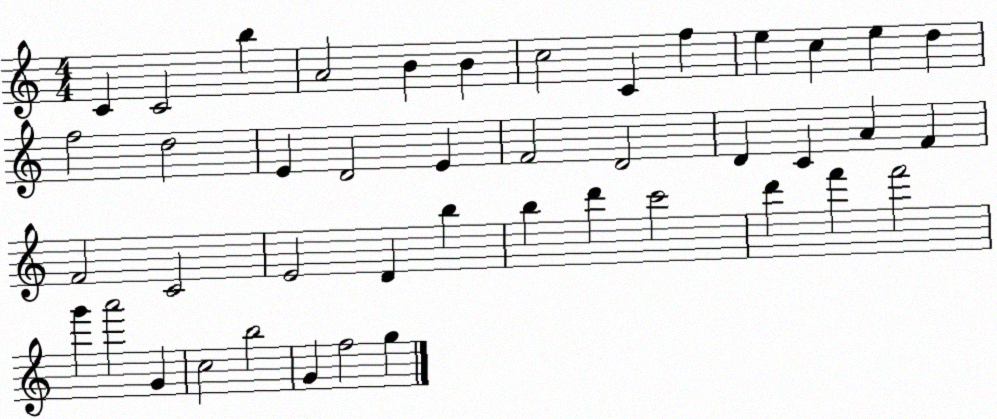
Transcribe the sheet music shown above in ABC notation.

X:1
T:
M:4/4
L:1/8
K:C
C2 C4 b2 | A4 B2 B2 | c4 C2 f2 | e2 c2 e2 d2 |
f4 d4 | E2 D4 E2 | F4 D4 | D2 C2 A2 F2 |
F4 C4 | E4 D2 b2 | b2 d'2 c'4 | d'2 f'2 f'4 |
g'2 a'4 G2 | c4 b4 | G2 f4 g2 |]